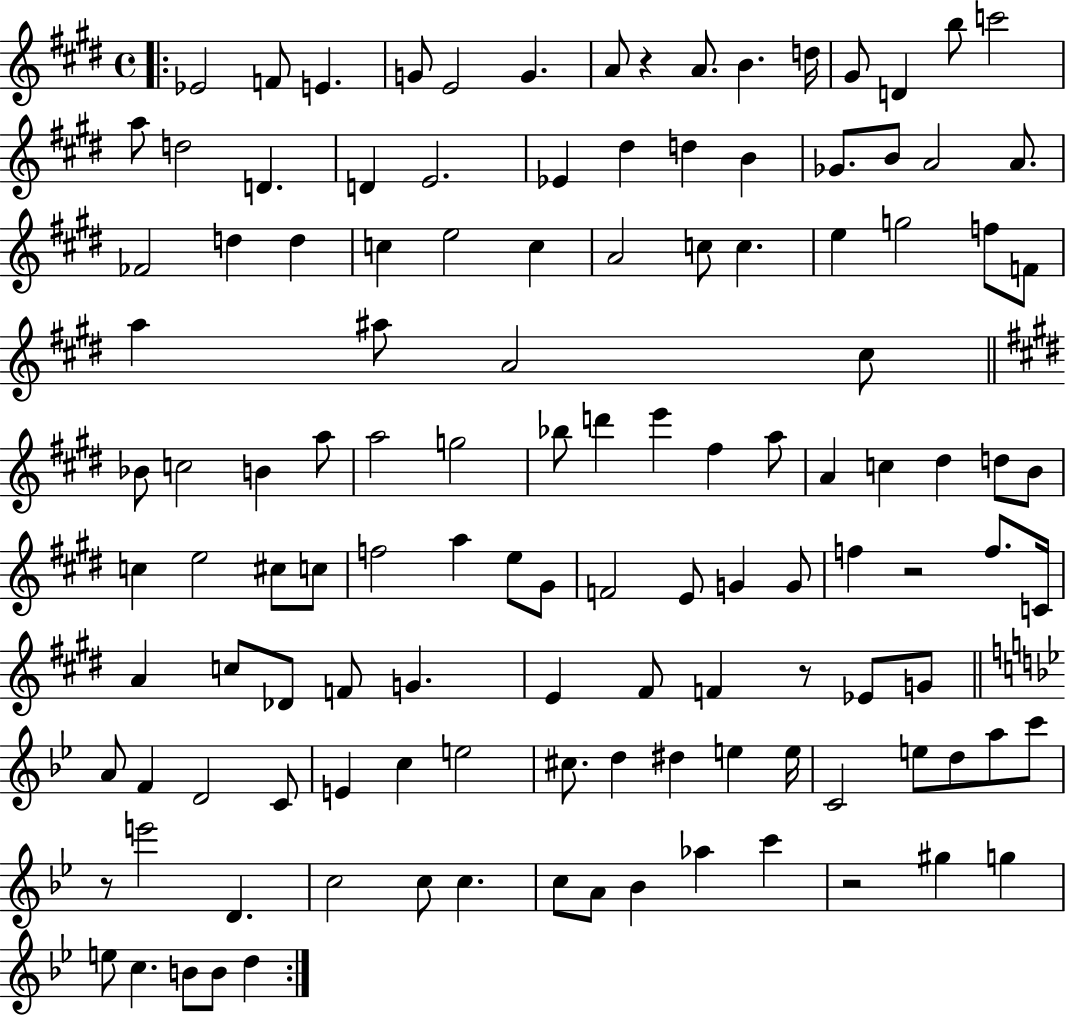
{
  \clef treble
  \time 4/4
  \defaultTimeSignature
  \key e \major
  \repeat volta 2 { \bar ".|:" ees'2 f'8 e'4. | g'8 e'2 g'4. | a'8 r4 a'8. b'4. d''16 | gis'8 d'4 b''8 c'''2 | \break a''8 d''2 d'4. | d'4 e'2. | ees'4 dis''4 d''4 b'4 | ges'8. b'8 a'2 a'8. | \break fes'2 d''4 d''4 | c''4 e''2 c''4 | a'2 c''8 c''4. | e''4 g''2 f''8 f'8 | \break a''4 ais''8 a'2 cis''8 | \bar "||" \break \key e \major bes'8 c''2 b'4 a''8 | a''2 g''2 | bes''8 d'''4 e'''4 fis''4 a''8 | a'4 c''4 dis''4 d''8 b'8 | \break c''4 e''2 cis''8 c''8 | f''2 a''4 e''8 gis'8 | f'2 e'8 g'4 g'8 | f''4 r2 f''8. c'16 | \break a'4 c''8 des'8 f'8 g'4. | e'4 fis'8 f'4 r8 ees'8 g'8 | \bar "||" \break \key bes \major a'8 f'4 d'2 c'8 | e'4 c''4 e''2 | cis''8. d''4 dis''4 e''4 e''16 | c'2 e''8 d''8 a''8 c'''8 | \break r8 e'''2 d'4. | c''2 c''8 c''4. | c''8 a'8 bes'4 aes''4 c'''4 | r2 gis''4 g''4 | \break e''8 c''4. b'8 b'8 d''4 | }
}